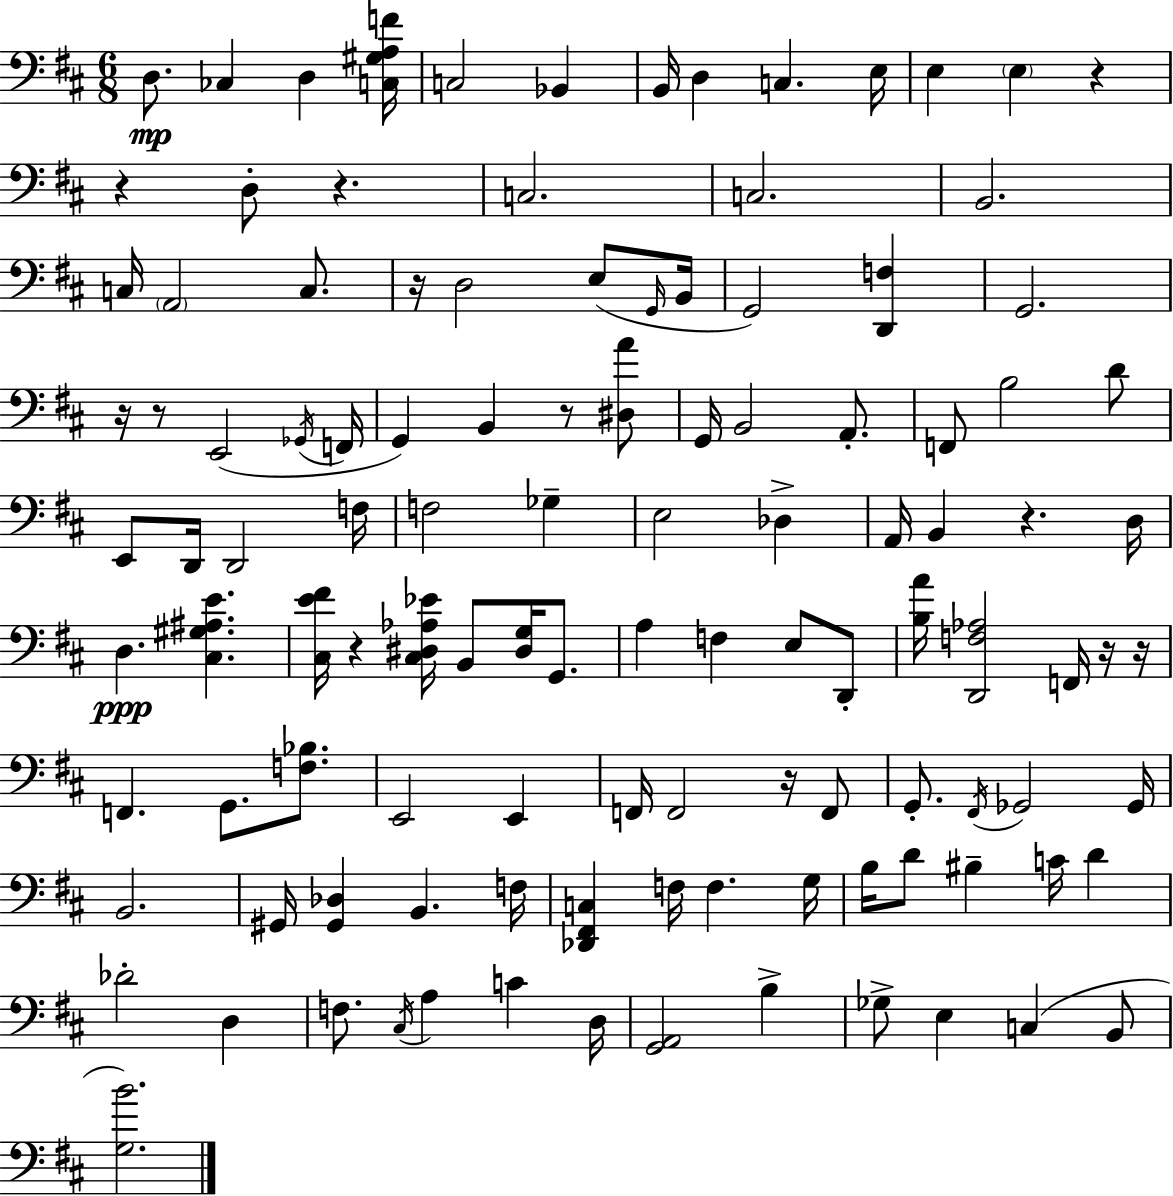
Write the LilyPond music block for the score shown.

{
  \clef bass
  \numericTimeSignature
  \time 6/8
  \key d \major
  d8.\mp ces4 d4 <c gis a f'>16 | c2 bes,4 | b,16 d4 c4. e16 | e4 \parenthesize e4 r4 | \break r4 d8-. r4. | c2. | c2. | b,2. | \break c16 \parenthesize a,2 c8. | r16 d2 e8( \grace { g,16 } b,16 | g,2) <d, f>4 | g,2. | \break r16 r8 e,2( \acciaccatura { ges,16 } f,16 | g,4) b,4 r8 <dis a'>8 | g,16 b,2 a,8.-. | f,8 b2 d'8 | \break e,8 d,16 d,2 f16 | f2 ges4-- | e2 des4-> | a,16 b,4 r4. d16 | \break d4.\ppp <cis gis ais e'>4. | <cis e' fis'>16 r4 <cis dis aes ees'>16 b,8 <dis g>16 g,8. | a4 f4 e8 d,8-. | <b a'>16 <d, f aes>2 f,16 r16 r16 | \break f,4. g,8. <f bes>8. | e,2 e,4 | f,16 f,2 r16 f,8 | g,8.-. \acciaccatura { fis,16 } ges,2 ges,16 | \break b,2. | gis,16 <gis, des>4 b,4. f16 | <des, fis, c>4 f16 f4. g16 | b16 d'8 bis4-- c'16 d'4 | \break des'2-. d4 | f8. \acciaccatura { cis16 } a4 c'4 d16 | <g, a,>2 b4-> | ges8-> e4 c4( b,8 | \break <g b'>2.) | \bar "|."
}